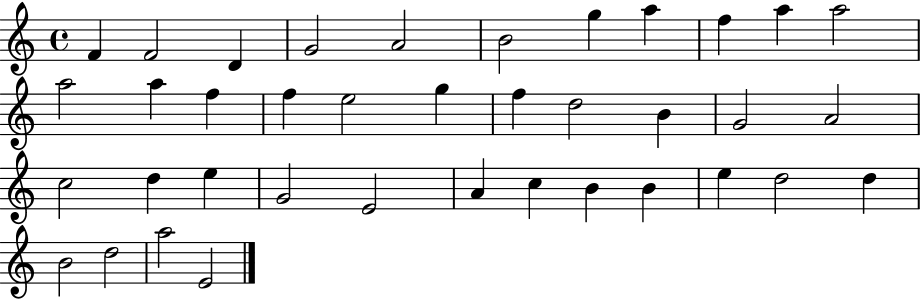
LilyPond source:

{
  \clef treble
  \time 4/4
  \defaultTimeSignature
  \key c \major
  f'4 f'2 d'4 | g'2 a'2 | b'2 g''4 a''4 | f''4 a''4 a''2 | \break a''2 a''4 f''4 | f''4 e''2 g''4 | f''4 d''2 b'4 | g'2 a'2 | \break c''2 d''4 e''4 | g'2 e'2 | a'4 c''4 b'4 b'4 | e''4 d''2 d''4 | \break b'2 d''2 | a''2 e'2 | \bar "|."
}